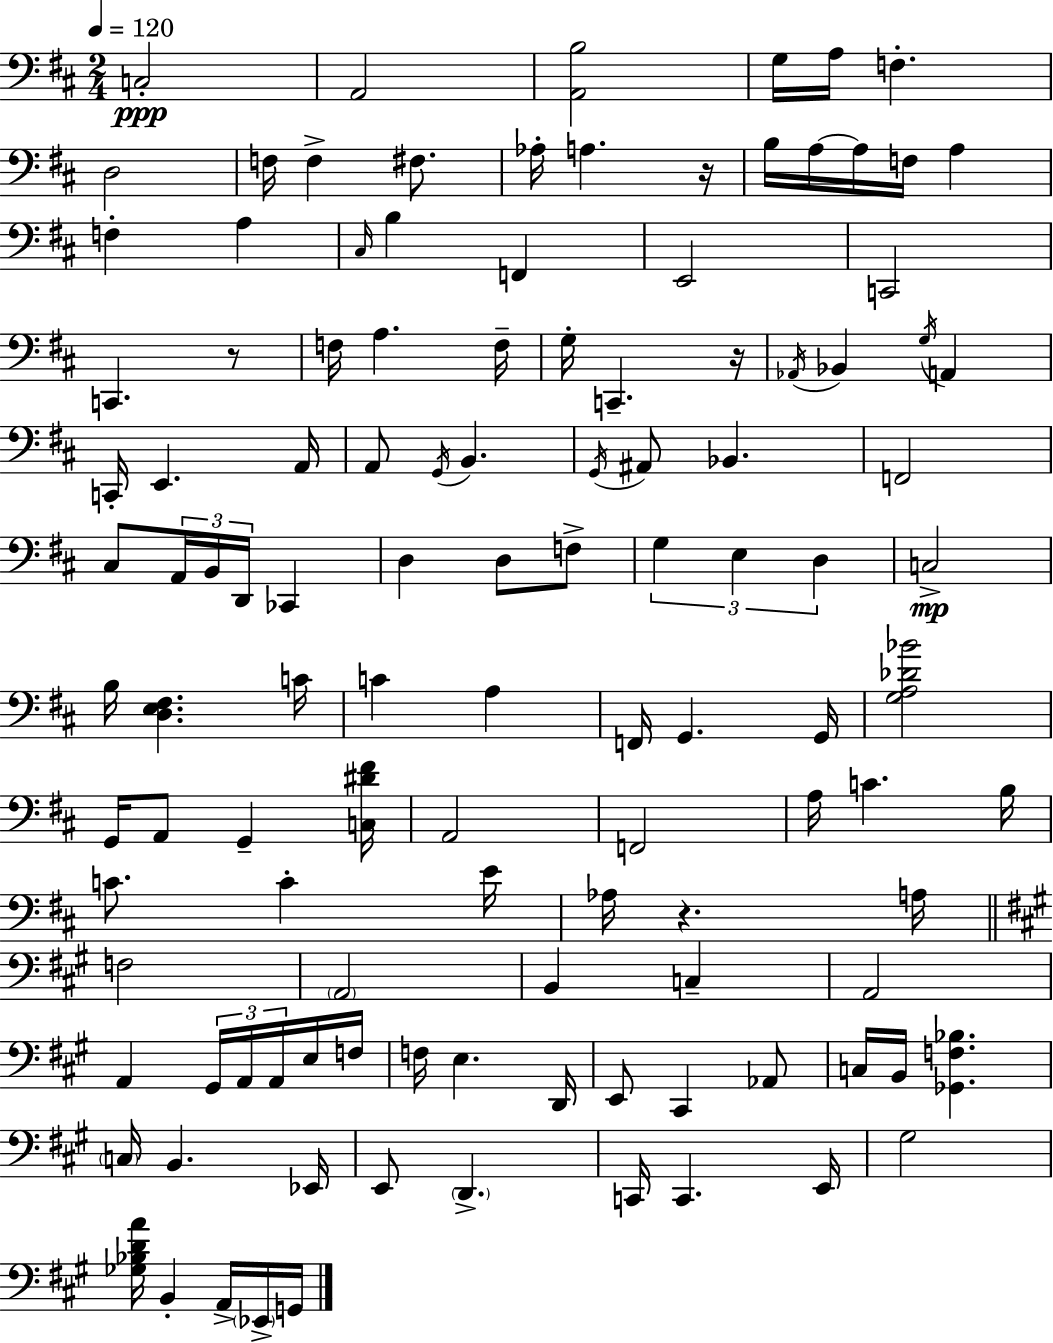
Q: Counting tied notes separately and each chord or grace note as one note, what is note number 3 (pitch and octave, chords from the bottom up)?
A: [A2,B3]